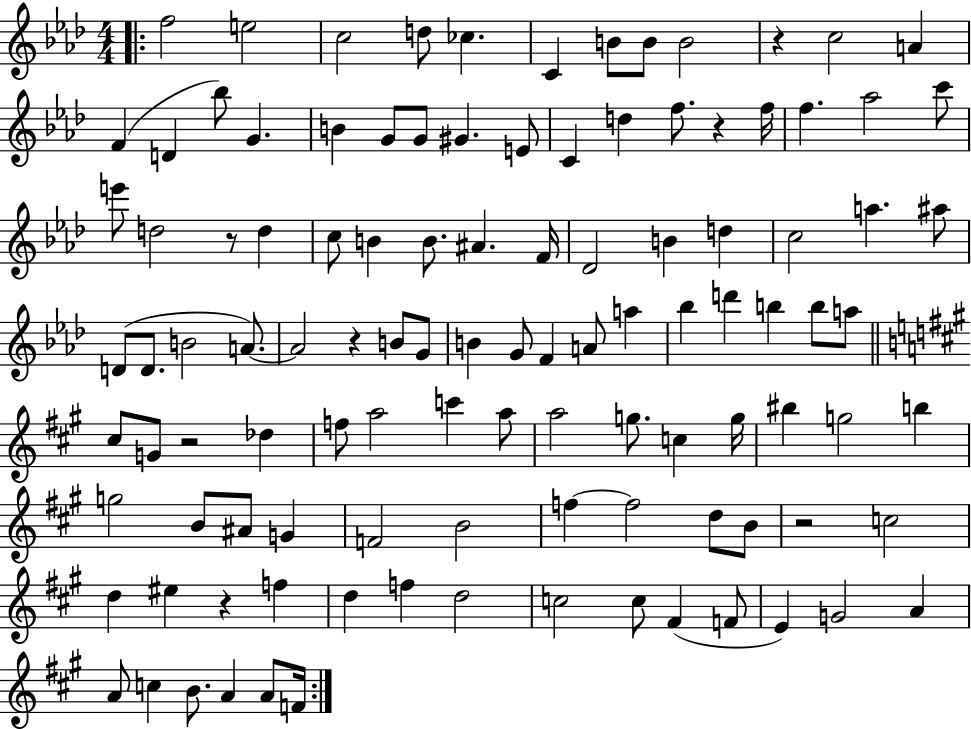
X:1
T:
M:4/4
L:1/8
K:Ab
|: f4 =e4 | c4 =d _c3 | C2 =B =B =B4 | z2 c4 =A2 |
(F2 =D2 b) G3 | =B2 G G ^G3 =E | C2 =d2 f3/2 z2 f/2 | f3 a4 c' |
=e' =d4 z =d2 | c =B2 =B3/2 ^A3 F/2 | D4 =B2 =d2 | c4 =a3 ^a |
(=D =D3/2 =B4 =A3/2-) | =A4 z2 =B G | =B2 G F2 =A =a2 | b2 =d'2 =b2 =b =a ||
K:A
c =G z4 _d2 | =f a4 =c'2 a | a4 =g3/2 =c2 =g/2 | ^b2 =g4 =b2 |
=g4 B ^A =G2 | =F4 B4 | =f2- =f4 d B | z4 =c4 |
d2 ^e2 z2 =f2 | d2 =f2 d4 | =c4 =c (F2 =F | E2) =G4 A2 |
A =c2 B3/2 A2 A =F/2 :|